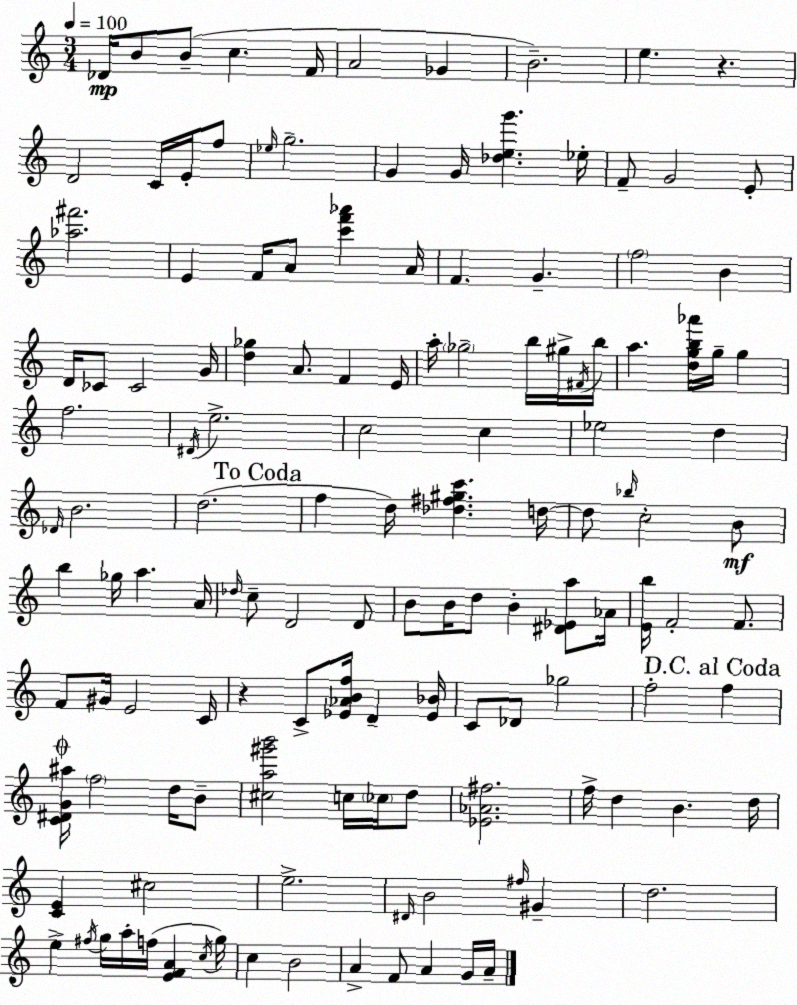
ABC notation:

X:1
T:
M:3/4
L:1/8
Q:1/4=100
K:Am
!mp!_D/2 B (!tenuto!B c3 F/2 | A4 _G2 | !tenuto!B6) | e3 z3 |
D4 C/2 .E/2 f | {_e/2} !tenuto!g6 | G2 G/2 [_deg']3 ._e/2 | !tenuto!F G4 .E |
[_a^f']6 | E2 F/2 A [c'f'_a']2 =A/2 | F3 !tenuto!G3 | f4 B2 |
D/2 _C _C4 G/2 | [d_g]2 A3/2 F2 E/2 | .a/2 !tenuto!_g4 b/2 !accent!^g/2 {/^F/2} b/2 | a3 [dgb_a']/2 !tenuto!g/2 g2 |
f6 | {/^D/2} !accent!e6 | c4 c2 | _e4 d2 |
{_D/2} B6 | (d6 "^To Coda"| f2 d/2) [_d^f^gc']3 =d/2- | d {_b/2} .c4 !mf!=B |
b2 _g/2 a3 A/2 | {_d/2} !tenuto!c =D4 =D | B B/2 d .B2 [^D_Ea] _A/2 | [Eb]/2 .F4 F3/2 |
F ^G/2 E4 C/2 | z2 !accent!C [_E_ABf]/2 !tenuto!D2 [_E_B]/2 | C _D _g4 | .f4 f2 "^D.C. al Coda"|
!coda![C^DG^a]/2 f4 =d/2 !tenuto!B | [^ca^g'b']4 =c/2 _c/2 d | [_E_A^f]6 | !accent!f/2 d2 B3 d/2 |
[CE]2 ^c4 | !accent!e6 | {^D/2} B4 {^f/2} !tenuto!^G2 | d6 |
!accent!e2 {/^f/2} g/2 .a/2 (=f/2 [E=FA]2 {/c/2} g/2) | c2 B4 | !accent!A2 F A2 G/2 !tenuto!A/2 |]